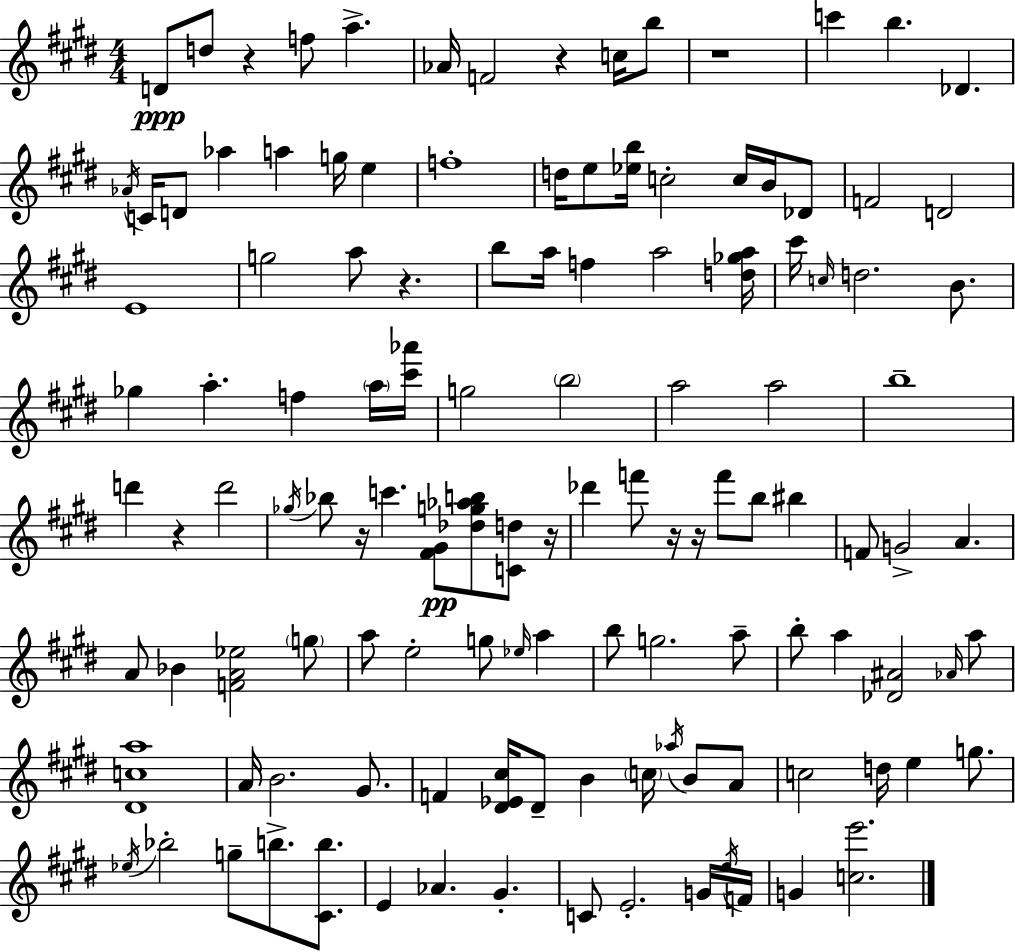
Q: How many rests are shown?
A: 9